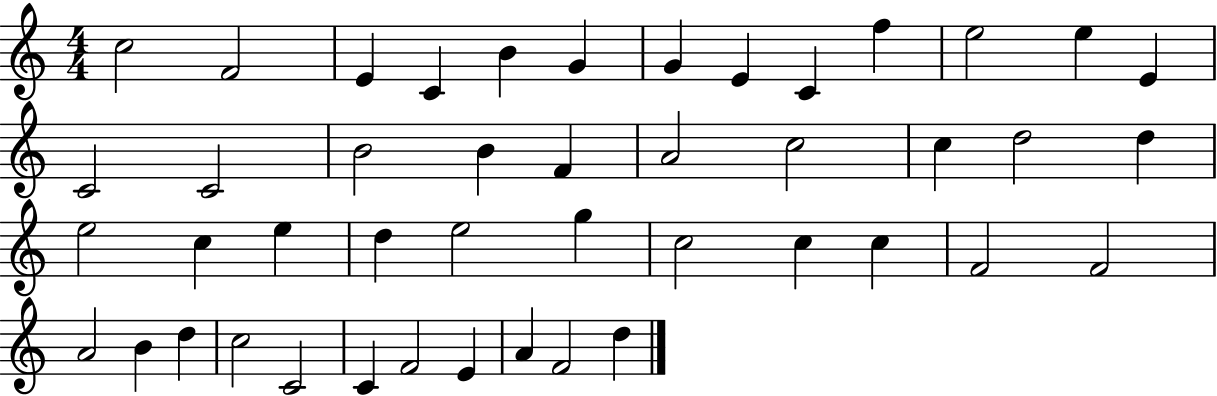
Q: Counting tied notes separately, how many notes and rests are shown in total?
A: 45